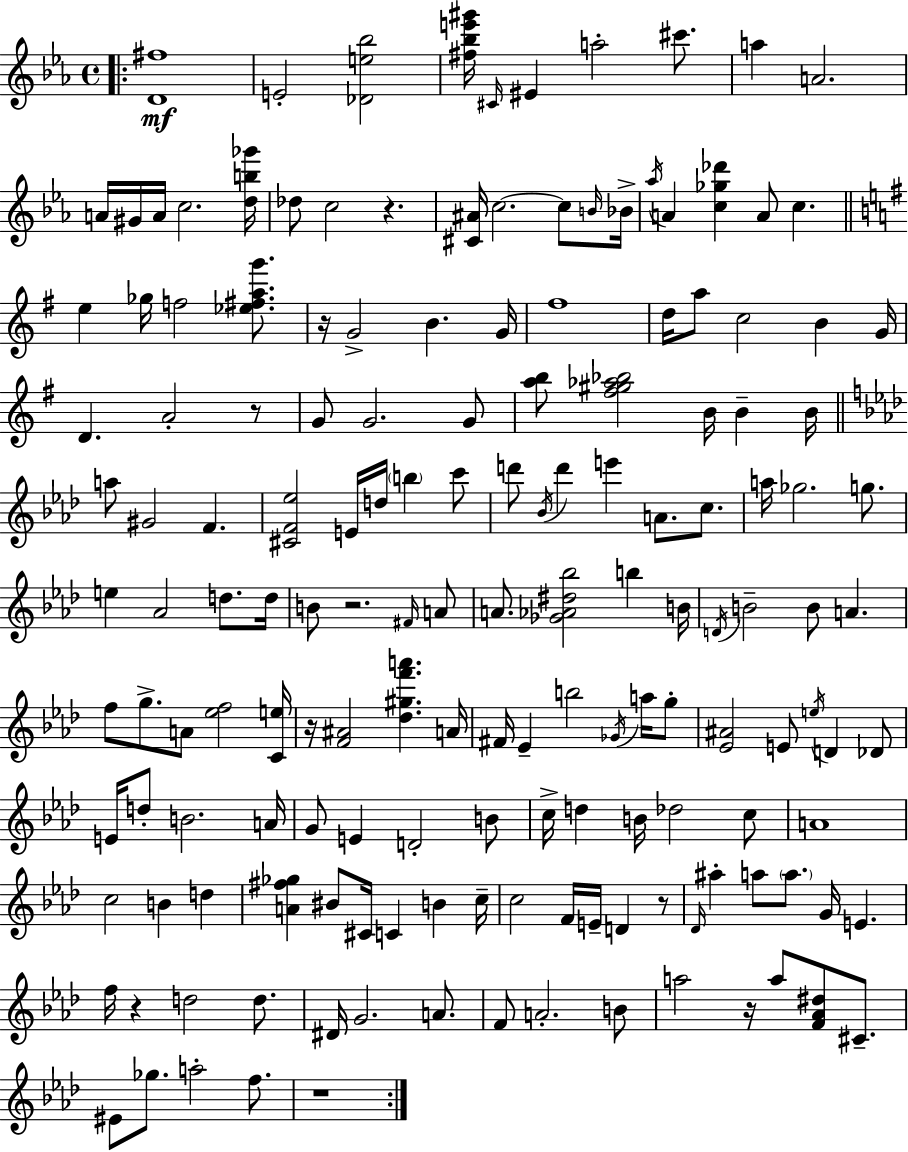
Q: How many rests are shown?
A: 9